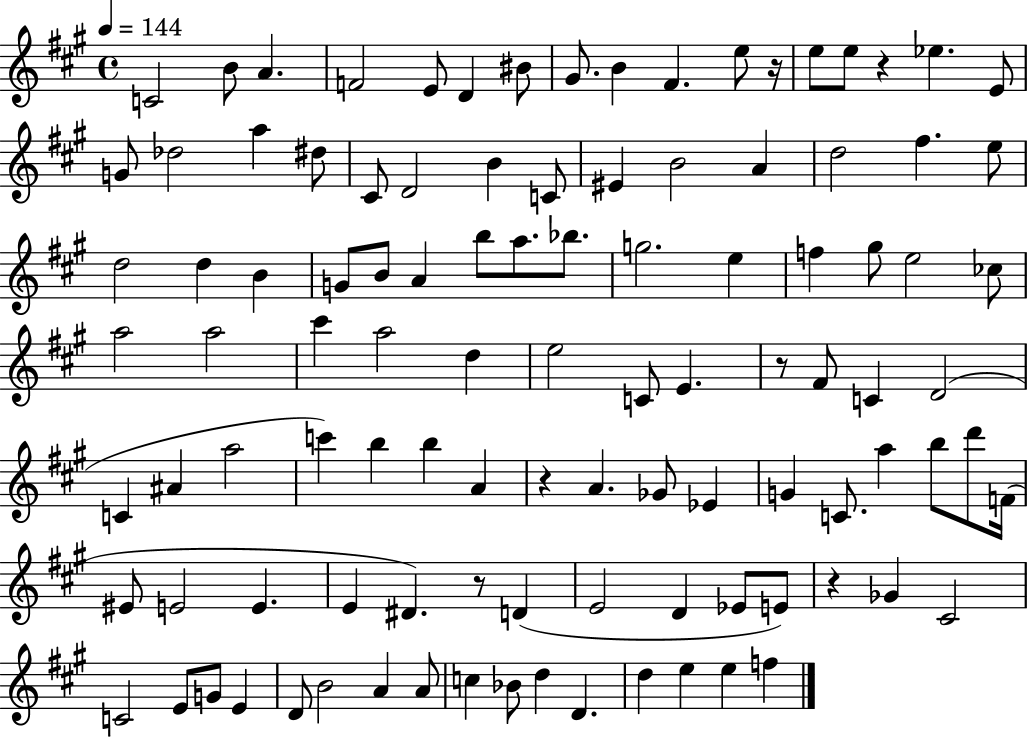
{
  \clef treble
  \time 4/4
  \defaultTimeSignature
  \key a \major
  \tempo 4 = 144
  c'2 b'8 a'4. | f'2 e'8 d'4 bis'8 | gis'8. b'4 fis'4. e''8 r16 | e''8 e''8 r4 ees''4. e'8 | \break g'8 des''2 a''4 dis''8 | cis'8 d'2 b'4 c'8 | eis'4 b'2 a'4 | d''2 fis''4. e''8 | \break d''2 d''4 b'4 | g'8 b'8 a'4 b''8 a''8. bes''8. | g''2. e''4 | f''4 gis''8 e''2 ces''8 | \break a''2 a''2 | cis'''4 a''2 d''4 | e''2 c'8 e'4. | r8 fis'8 c'4 d'2( | \break c'4 ais'4 a''2 | c'''4) b''4 b''4 a'4 | r4 a'4. ges'8 ees'4 | g'4 c'8. a''4 b''8 d'''8 f'16( | \break eis'8 e'2 e'4. | e'4 dis'4.) r8 d'4( | e'2 d'4 ees'8 e'8) | r4 ges'4 cis'2 | \break c'2 e'8 g'8 e'4 | d'8 b'2 a'4 a'8 | c''4 bes'8 d''4 d'4. | d''4 e''4 e''4 f''4 | \break \bar "|."
}